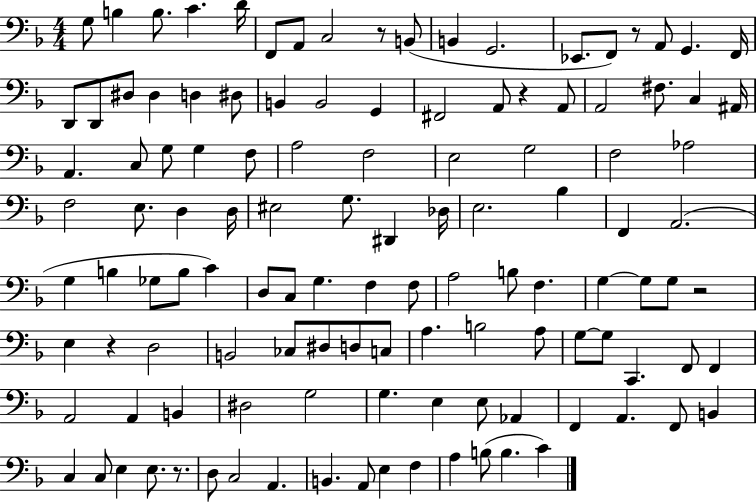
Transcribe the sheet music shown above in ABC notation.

X:1
T:
M:4/4
L:1/8
K:F clef=bass
G, =B,2 =B,3/2 C3 D/2 | F,, A,, C,4 z (=B,, | =B,,2 G,,6 | _E,,3/2 F,,) z A,, G,,3 F,,/2 |
D,, D,, ^D, ^D,2 =D,2 ^D, | =B,,2 =B,,4 G,,2 | ^F,,4 A,, z2 A,, | A,,4 ^F,3/2 C,2 ^A,,/2 |
A,,3 C, G, G,2 F, | A,4 F,4 | E,4 G,4 | F,4 _A,4 |
F,4 E,3/2 D,2 D,/2 | ^E,4 G,3/2 ^D,,2 _D,/2 | E,6 B,2 | F,,2 (A,,6 |
G,2 =B,2 _G, =B, C2) | D, C, G,3 F,2 F, | A,4 =B, F,3 | G,2- G, G, z4 |
E,2 z2 D,4 | =B,,4 _C, ^D, =D, =C, | A,3 =B,4 A, | G,- G, C,,3 F,, F,,2 |
A,,4 A,,2 =B,,2 | ^D,4 G,4 | G,3 E,2 E, _A,,2 | F,,2 A,,3 F,, =B,,2 |
C,2 C, E,2 E,3/2 z3/2 | D, C,4 A,,3 | =B,,3 A,, E,2 F,2 | A,2 (=B, =B,3 C2) |]